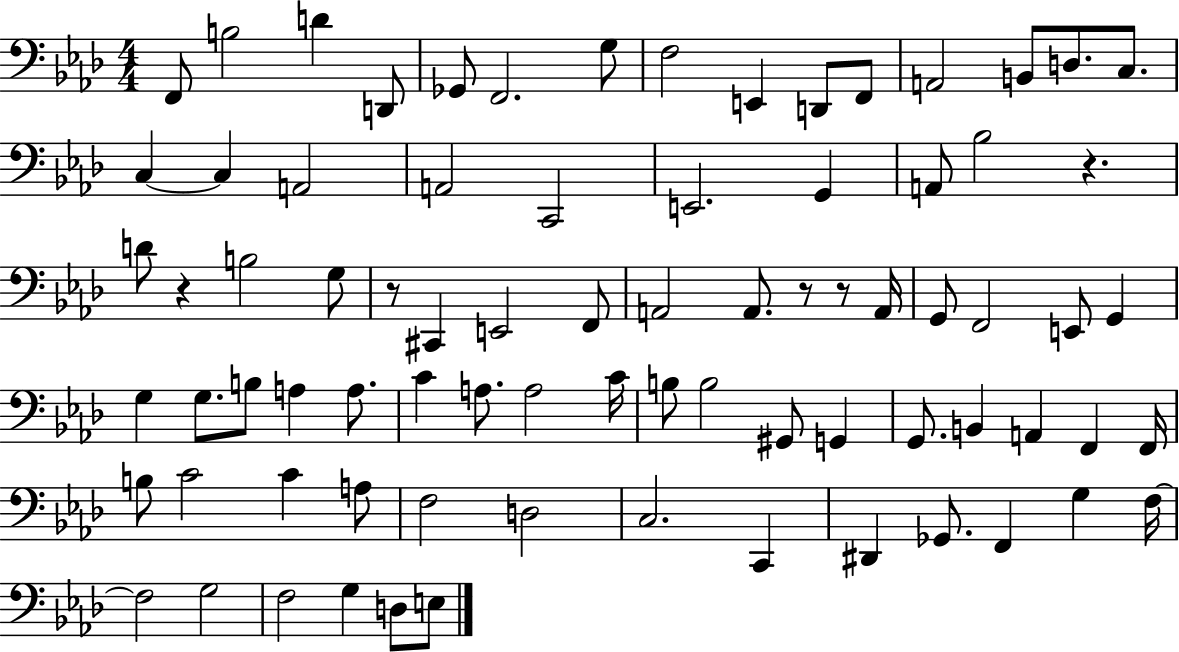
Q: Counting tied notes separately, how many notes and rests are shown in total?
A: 79